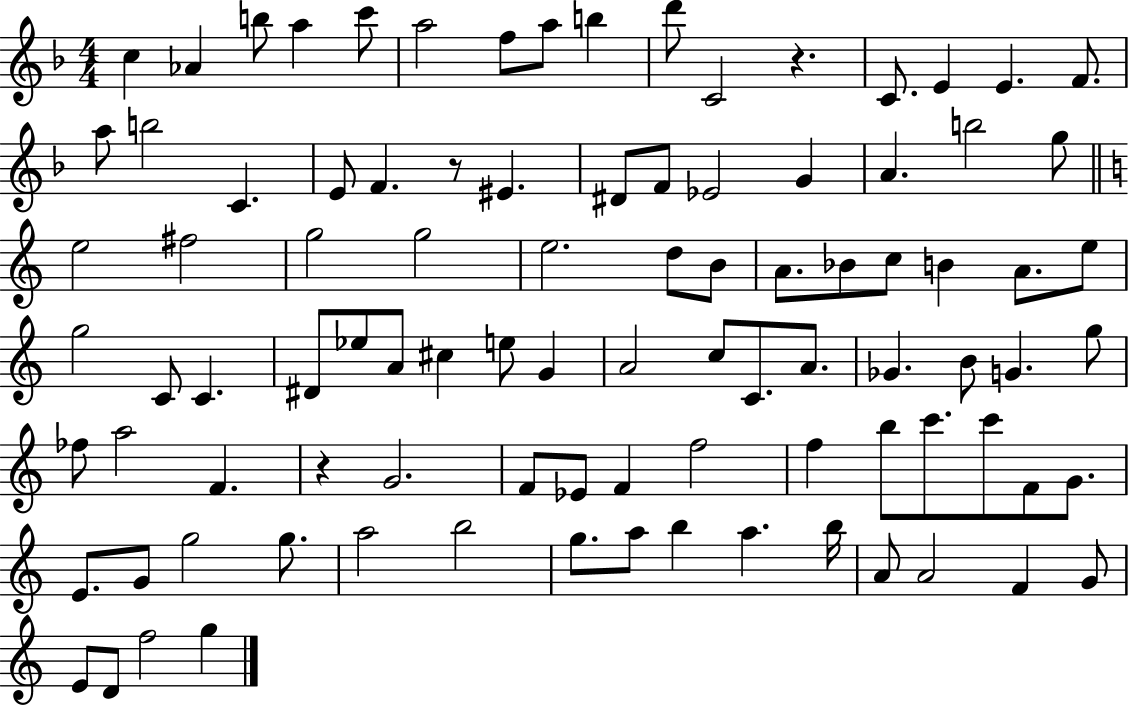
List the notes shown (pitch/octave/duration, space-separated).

C5/q Ab4/q B5/e A5/q C6/e A5/h F5/e A5/e B5/q D6/e C4/h R/q. C4/e. E4/q E4/q. F4/e. A5/e B5/h C4/q. E4/e F4/q. R/e E#4/q. D#4/e F4/e Eb4/h G4/q A4/q. B5/h G5/e E5/h F#5/h G5/h G5/h E5/h. D5/e B4/e A4/e. Bb4/e C5/e B4/q A4/e. E5/e G5/h C4/e C4/q. D#4/e Eb5/e A4/e C#5/q E5/e G4/q A4/h C5/e C4/e. A4/e. Gb4/q. B4/e G4/q. G5/e Fb5/e A5/h F4/q. R/q G4/h. F4/e Eb4/e F4/q F5/h F5/q B5/e C6/e. C6/e F4/e G4/e. E4/e. G4/e G5/h G5/e. A5/h B5/h G5/e. A5/e B5/q A5/q. B5/s A4/e A4/h F4/q G4/e E4/e D4/e F5/h G5/q